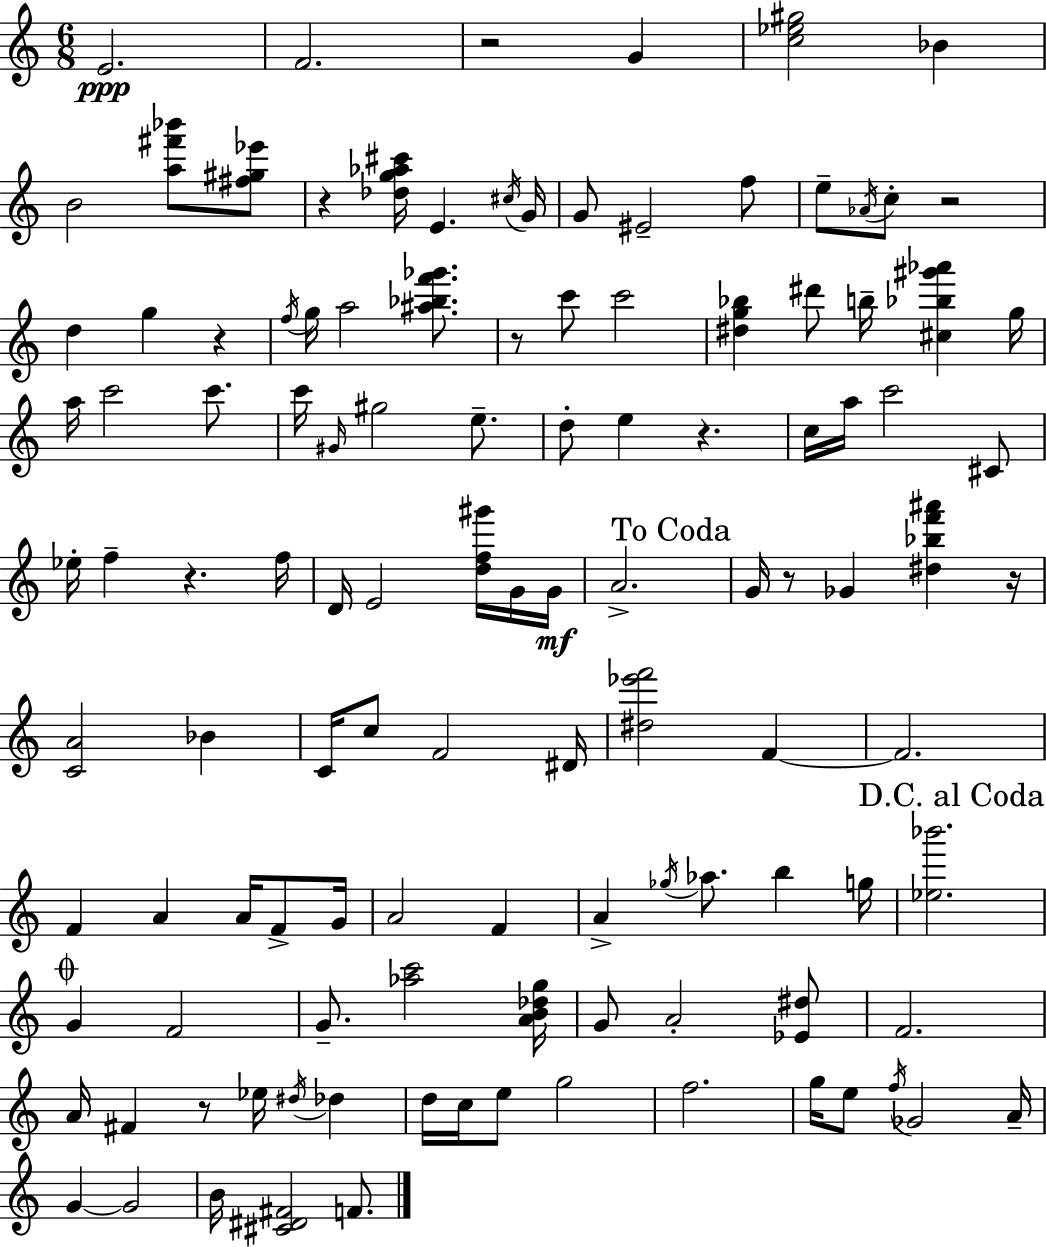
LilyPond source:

{
  \clef treble
  \numericTimeSignature
  \time 6/8
  \key a \minor
  e'2.\ppp | f'2. | r2 g'4 | <c'' ees'' gis''>2 bes'4 | \break b'2 <a'' fis''' bes'''>8 <fis'' gis'' ees'''>8 | r4 <des'' g'' aes'' cis'''>16 e'4. \acciaccatura { cis''16 } g'16 | g'8 eis'2-- f''8 | e''8-- \acciaccatura { aes'16 } c''8-. r2 | \break d''4 g''4 r4 | \acciaccatura { f''16 } g''16 a''2 <ais'' bes'' f''' ges'''>8. | r8 c'''8 c'''2 | <dis'' g'' bes''>4 dis'''8 b''16-- <cis'' bes'' gis''' aes'''>4 g''16 | \break a''16 c'''2 c'''8. | c'''16 \grace { gis'16 } gis''2 e''8.-- | d''8-. e''4 r4. | c''16 a''16 c'''2 cis'8 | \break ees''16-. f''4-- r4. f''16 | d'16 e'2 <d'' f'' gis'''>16 g'16 g'16\mf | a'2.-> | \once \override Score.RehearsalMark.break-visibility = #begin-of-line-invisible \once \override Score.RehearsalMark.self-alignment-X = #RIGHT \mark "To Coda" g'16 r8 ges'4 <dis'' bes'' f''' ais'''>4 r16 | \break <c' a'>2 bes'4 | c'16 c''8 f'2 dis'16 | <dis'' ees''' f'''>2 f'4~ | f'2. | \break f'4 a'4 a'16 f'8-> g'16 | a'2 f'4 | a'4-> \acciaccatura { ges''16 } aes''8. b''4 g''16 | <ees'' bes'''>2. | \break \once \override Score.RehearsalMark.break-visibility = #begin-of-line-invisible \once \override Score.RehearsalMark.self-alignment-X = #RIGHT \mark "D.C. al Coda" <>^\markup { \musicglyph "scripts.coda" } g'4 f'2 | g'8.-- <aes'' c'''>2 <a' b' des'' g''>16 | g'8 a'2-. <ees' dis''>8 | f'2. | \break a'16 fis'4 r8 ees''16 \acciaccatura { dis''16 } des''4 | d''16 c''16 e''8 g''2 | f''2. | g''16 e''8 \acciaccatura { f''16 } ges'2 a'16-- | \break g'4~ g'2 | b'16 <cis' dis' fis'>2 f'8. | \bar "|."
}